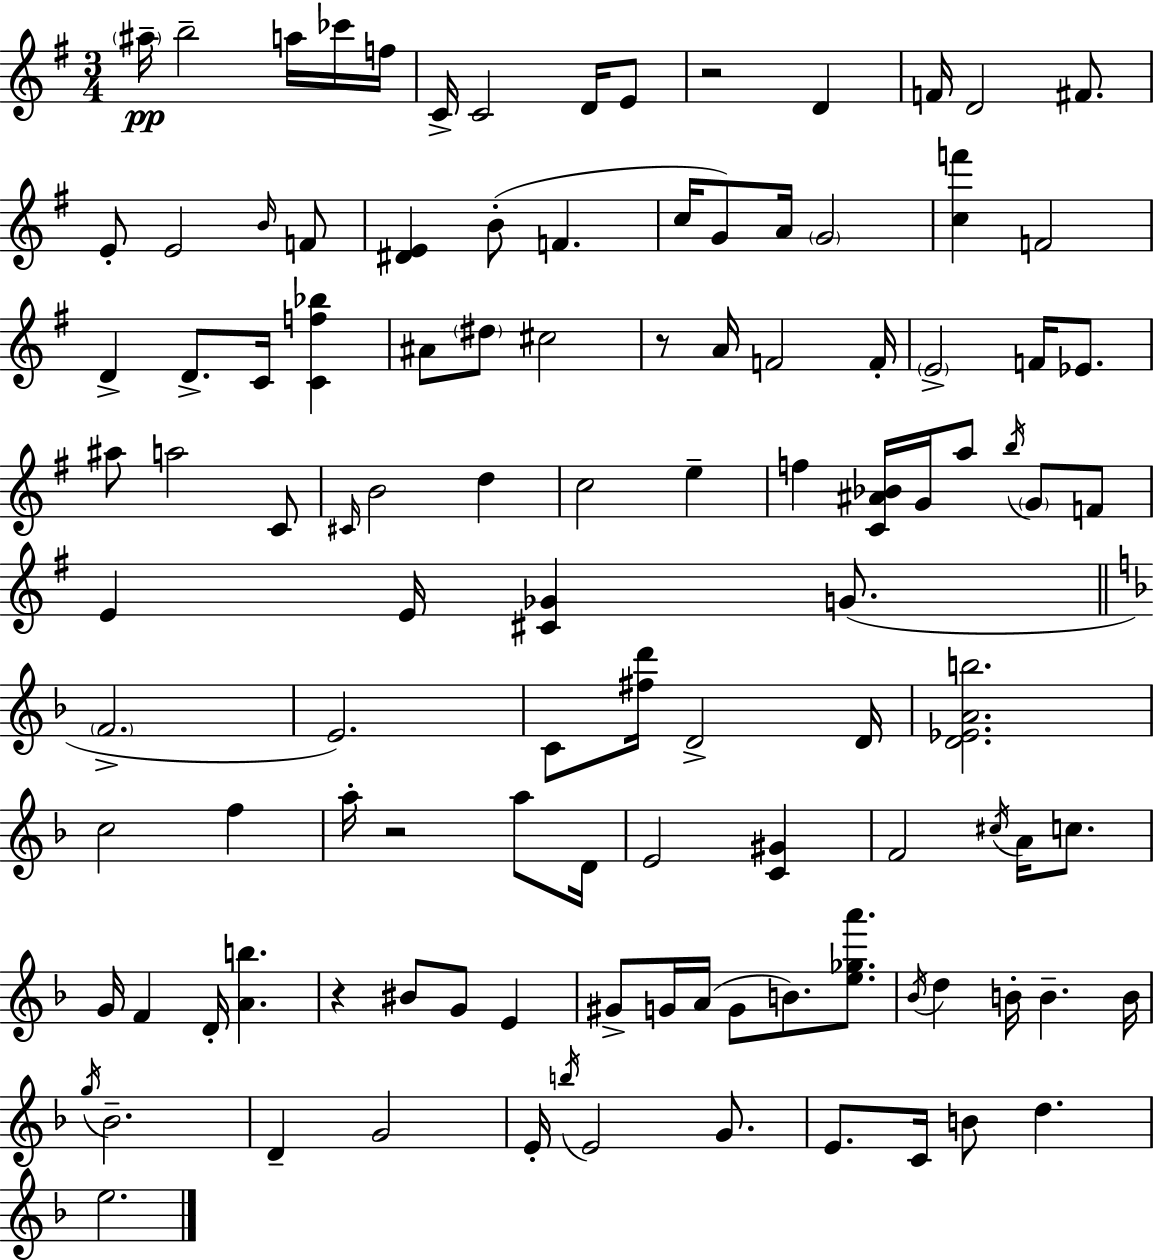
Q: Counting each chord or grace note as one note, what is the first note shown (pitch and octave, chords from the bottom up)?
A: A#5